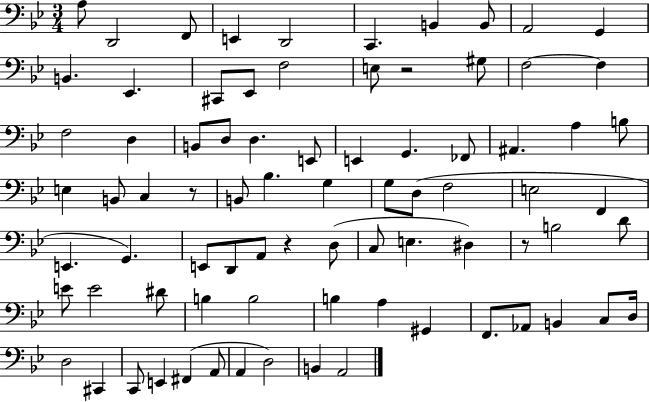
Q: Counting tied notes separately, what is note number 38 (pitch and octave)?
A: G3